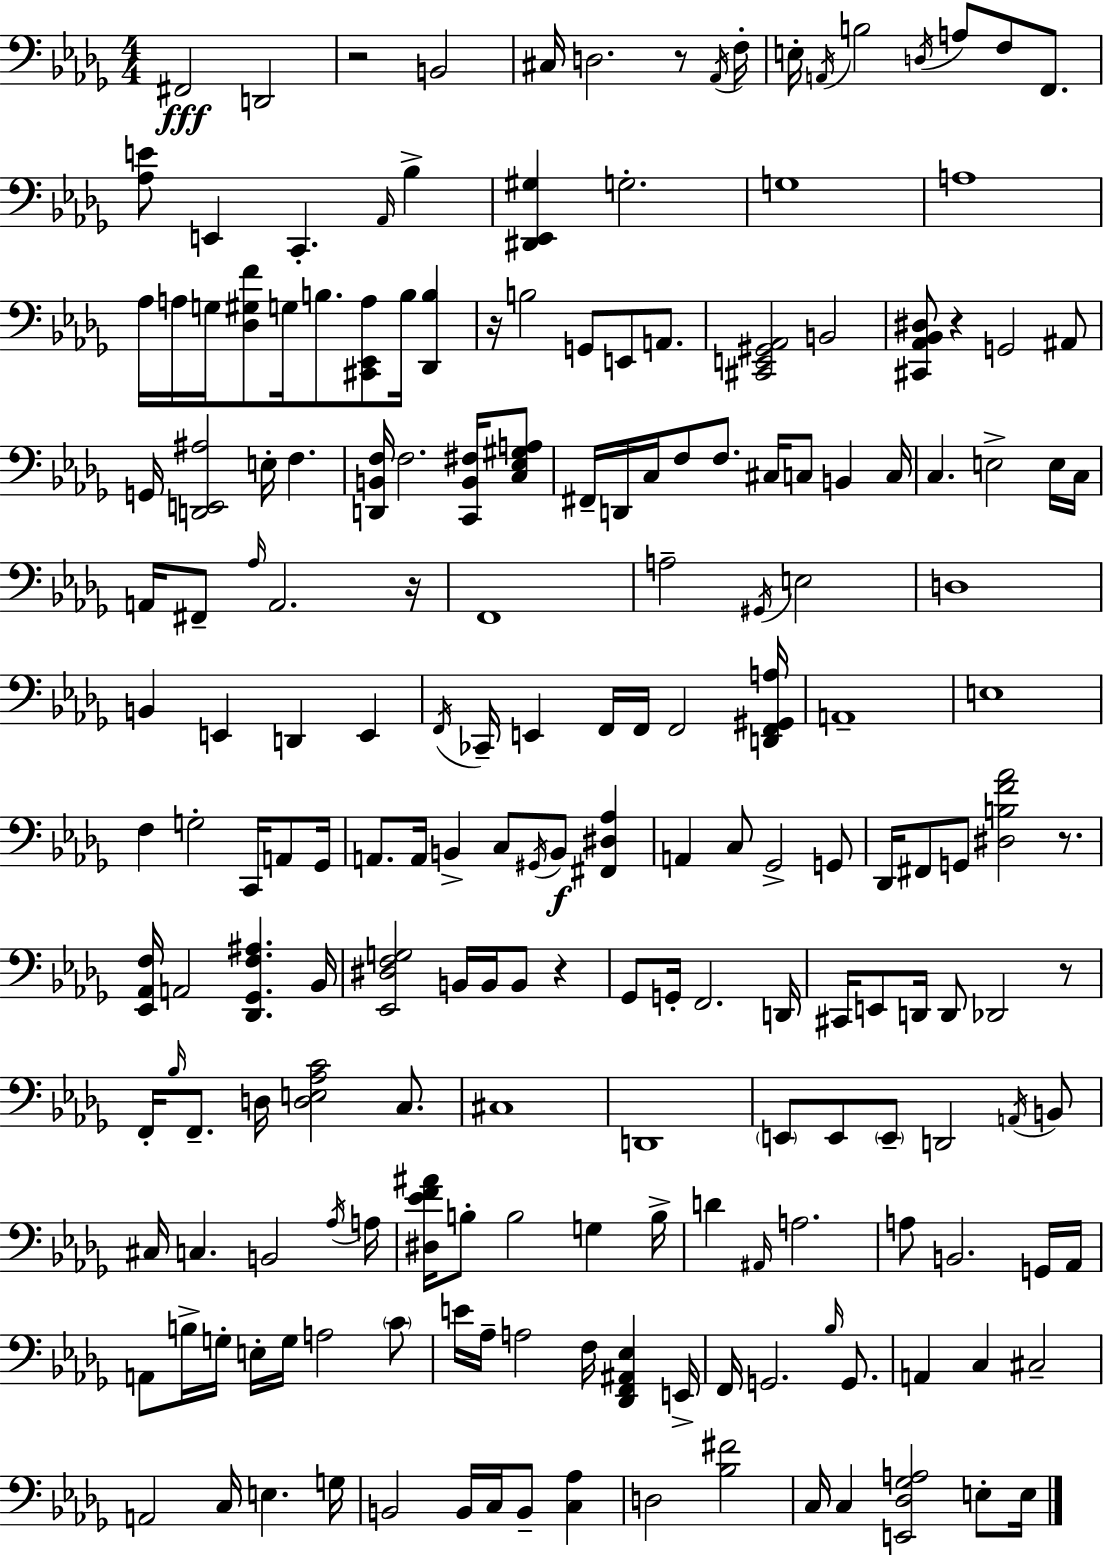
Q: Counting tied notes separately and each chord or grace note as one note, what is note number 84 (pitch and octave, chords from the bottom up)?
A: E3